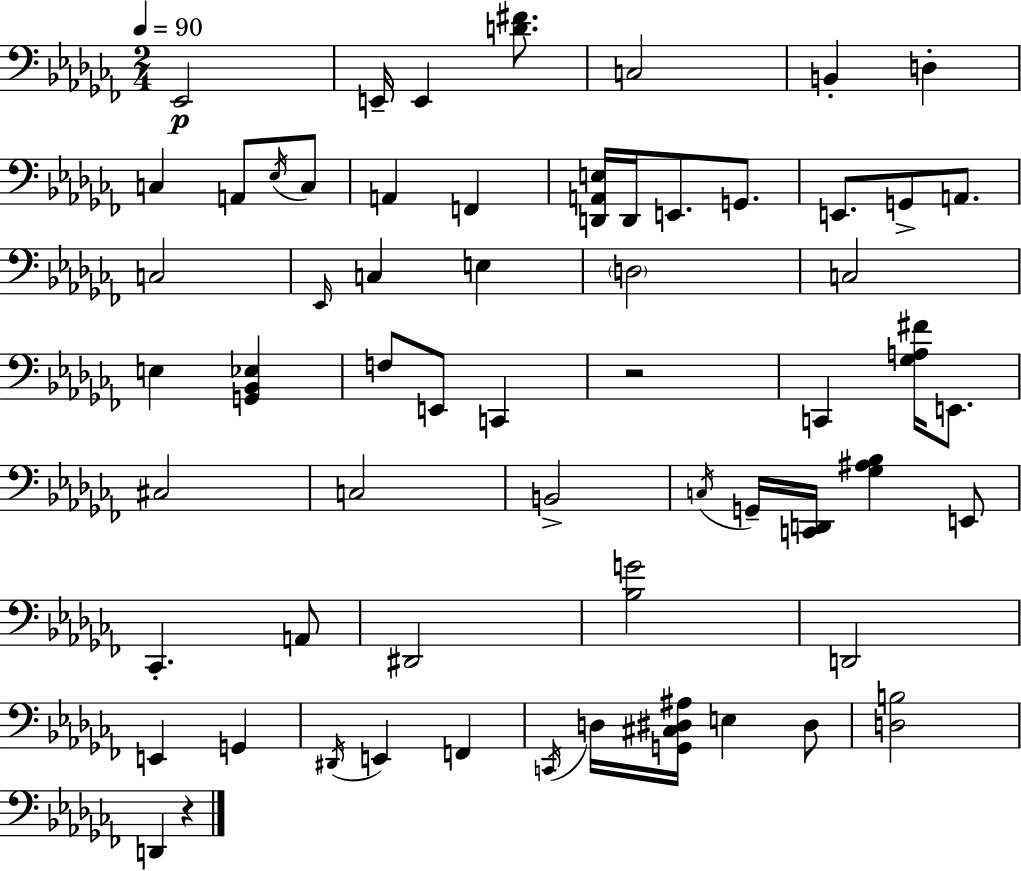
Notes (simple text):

Eb2/h E2/s E2/q [D4,F#4]/e. C3/h B2/q D3/q C3/q A2/e {Eb3/s} C3/e A2/q F2/q [D2,A2,E3]/s D2/s E2/e. G2/e. E2/e. G2/e A2/e. C3/h {Eb2/s} C3/q E3/q D3/h C3/h E3/q [G2,Bb2,Eb3]/q F3/e E2/e C2/q R/h C2/q [Gb3,A3,F#4]/s E2/e. C#3/h C3/h B2/h {C3/s} G2/s [C2,D2]/s [Gb3,A#3,Bb3]/q E2/e Cb2/q. A2/e D#2/h [Bb3,G4]/h D2/h E2/q G2/q {D#2/s} E2/q F2/q {C2/s} D3/s [G2,C#3,D#3,A#3]/s E3/q D#3/e [D3,B3]/h D2/q R/q